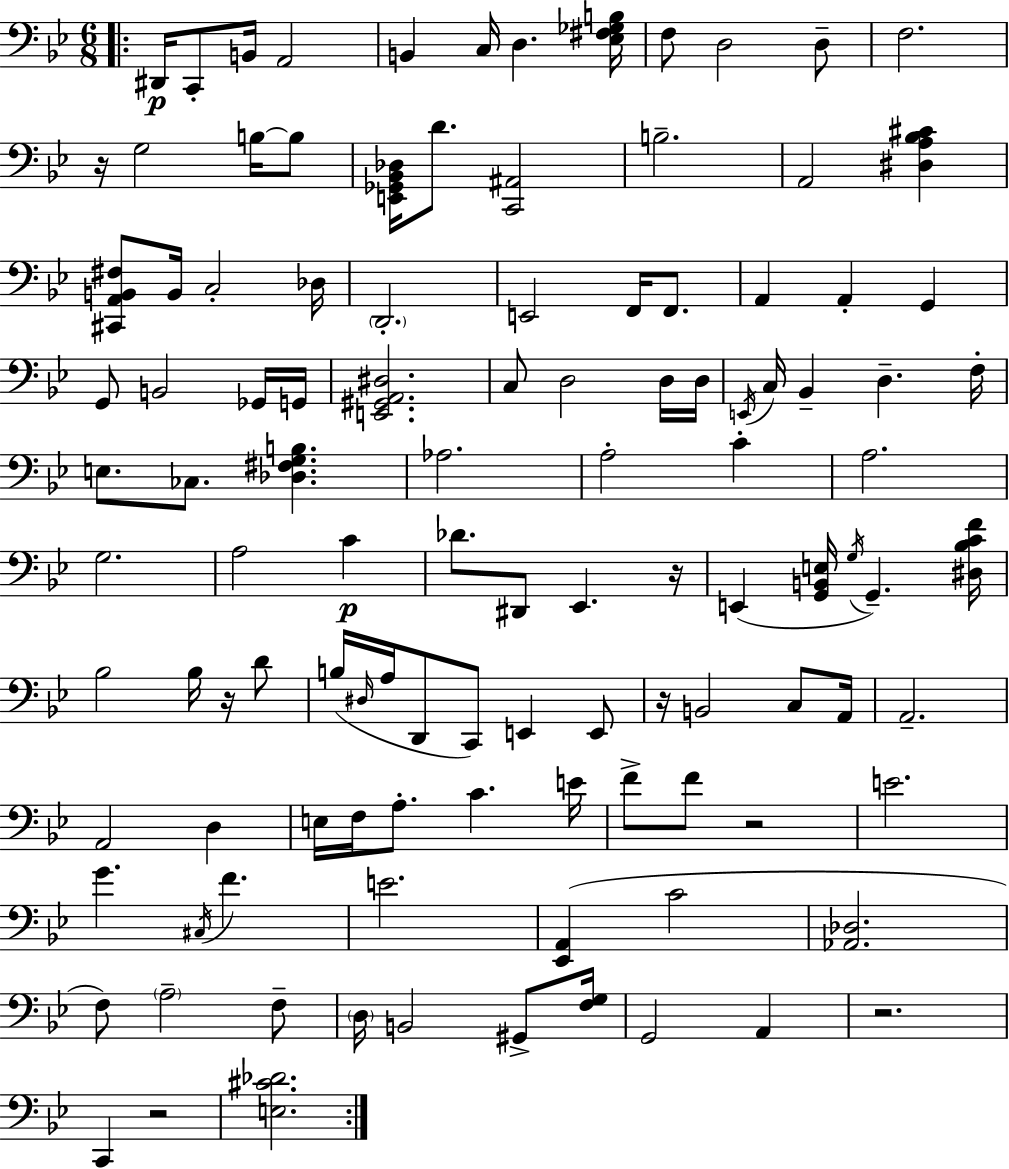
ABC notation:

X:1
T:
M:6/8
L:1/8
K:Bb clef=bass
|: !p!^D,,/2 .C,, =B,,/2 A,,4 | =B,,2 C,/2 D,3 [E,^F,_G,=B,]/2 | F, D,4 !tenuto!D, | F,6 |
z/2 G,4 =B,/2- =B, | [=E,,_G,,B,,_D,]/2 =D3/2 [C,,^A,,]4 | !tenuto!=B,6 | A,,4 [^D,A,B,^C]2 |
[^C,,A,,=B,,^F,] =B,,/2 .=C,4 _D,/2 | .D,,6 | =E,,4 F,,/2 F,,3/2 | A,,2 .A,,2 G,,2 |
G,, =B,,4 _G,,/2 =G,,/2 | [=E,,^G,,A,,^D,]6 | C, D,4 D,/2 D,/2 | {/=E,,/2} C,/2 !tenuto!B,,2 !tenuto!D,3 .F,/2 |
=E,3/2 _C,3/2 [_D,^F,G,=B,]3 | _A,6 | .A,4 .C2 | A,6 |
G,6 | A,4 !p!C2 | _D3/2 ^D,, E,,3 z/2 | (=E,,2 [G,,=B,,=E,]/2 {/G,/2} !tenuto!G,,3) [^D,_B,CF]/2 |
B,4 B,/2 z/2 D | (=B,/2 {^D,/2} A,/2 =D,, C,,) =E,,2 =E,, | z/2 =B,,4 C, A,,/2 | !tenuto!A,,6 |
A,,4 D,2 | =E,/2 F,/2 .A,3/2 C3 =E/2 | !accent!F F z4 | =E6 |
G3 {/^C,/2} F3 | =E6 | ([E,,A,,]2 C4 | [_A,,_D,]6 |
F,) !tenuto!A,4 !tenuto!F, | D,/2 =B,,4 !accent!^G,, [F,=G,]/2 | G,,4 A,,2 | z6 |
C,,2 z4 | [=E,^C_D]6 :|